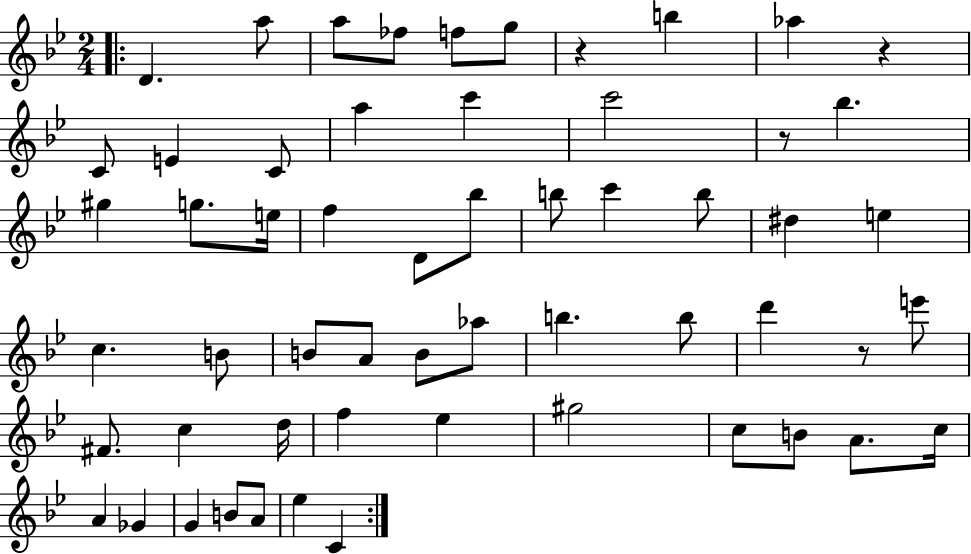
{
  \clef treble
  \numericTimeSignature
  \time 2/4
  \key bes \major
  \repeat volta 2 { \bar ".|:" d'4. a''8 | a''8 fes''8 f''8 g''8 | r4 b''4 | aes''4 r4 | \break c'8 e'4 c'8 | a''4 c'''4 | c'''2 | r8 bes''4. | \break gis''4 g''8. e''16 | f''4 d'8 bes''8 | b''8 c'''4 b''8 | dis''4 e''4 | \break c''4. b'8 | b'8 a'8 b'8 aes''8 | b''4. b''8 | d'''4 r8 e'''8 | \break fis'8. c''4 d''16 | f''4 ees''4 | gis''2 | c''8 b'8 a'8. c''16 | \break a'4 ges'4 | g'4 b'8 a'8 | ees''4 c'4 | }
}